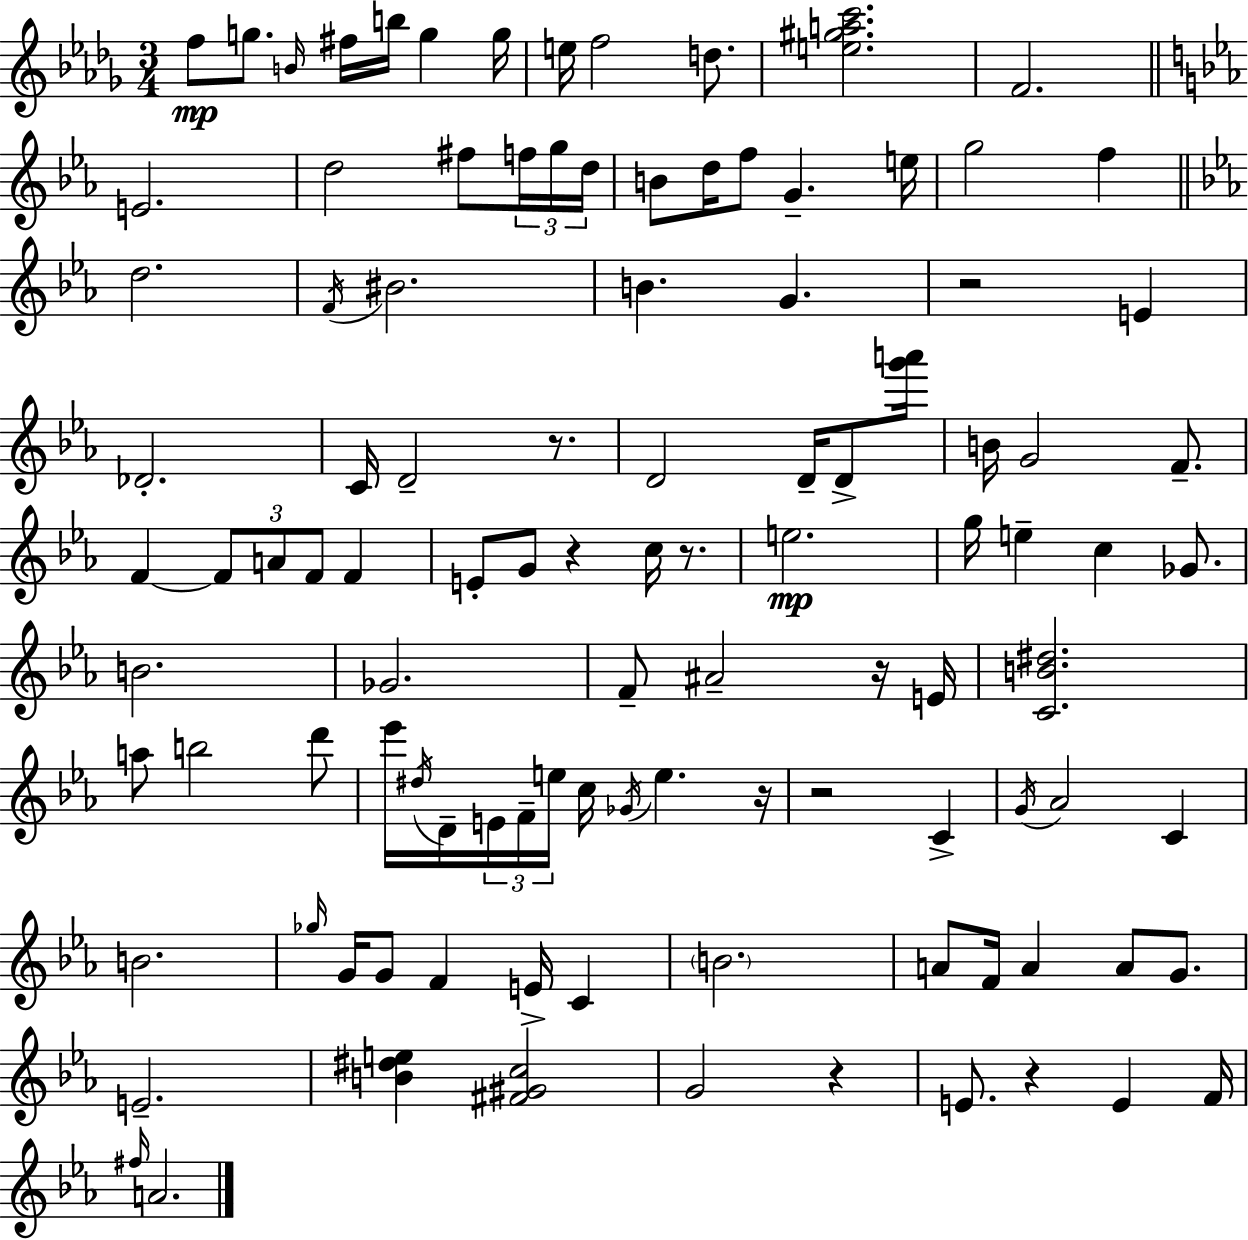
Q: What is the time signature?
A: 3/4